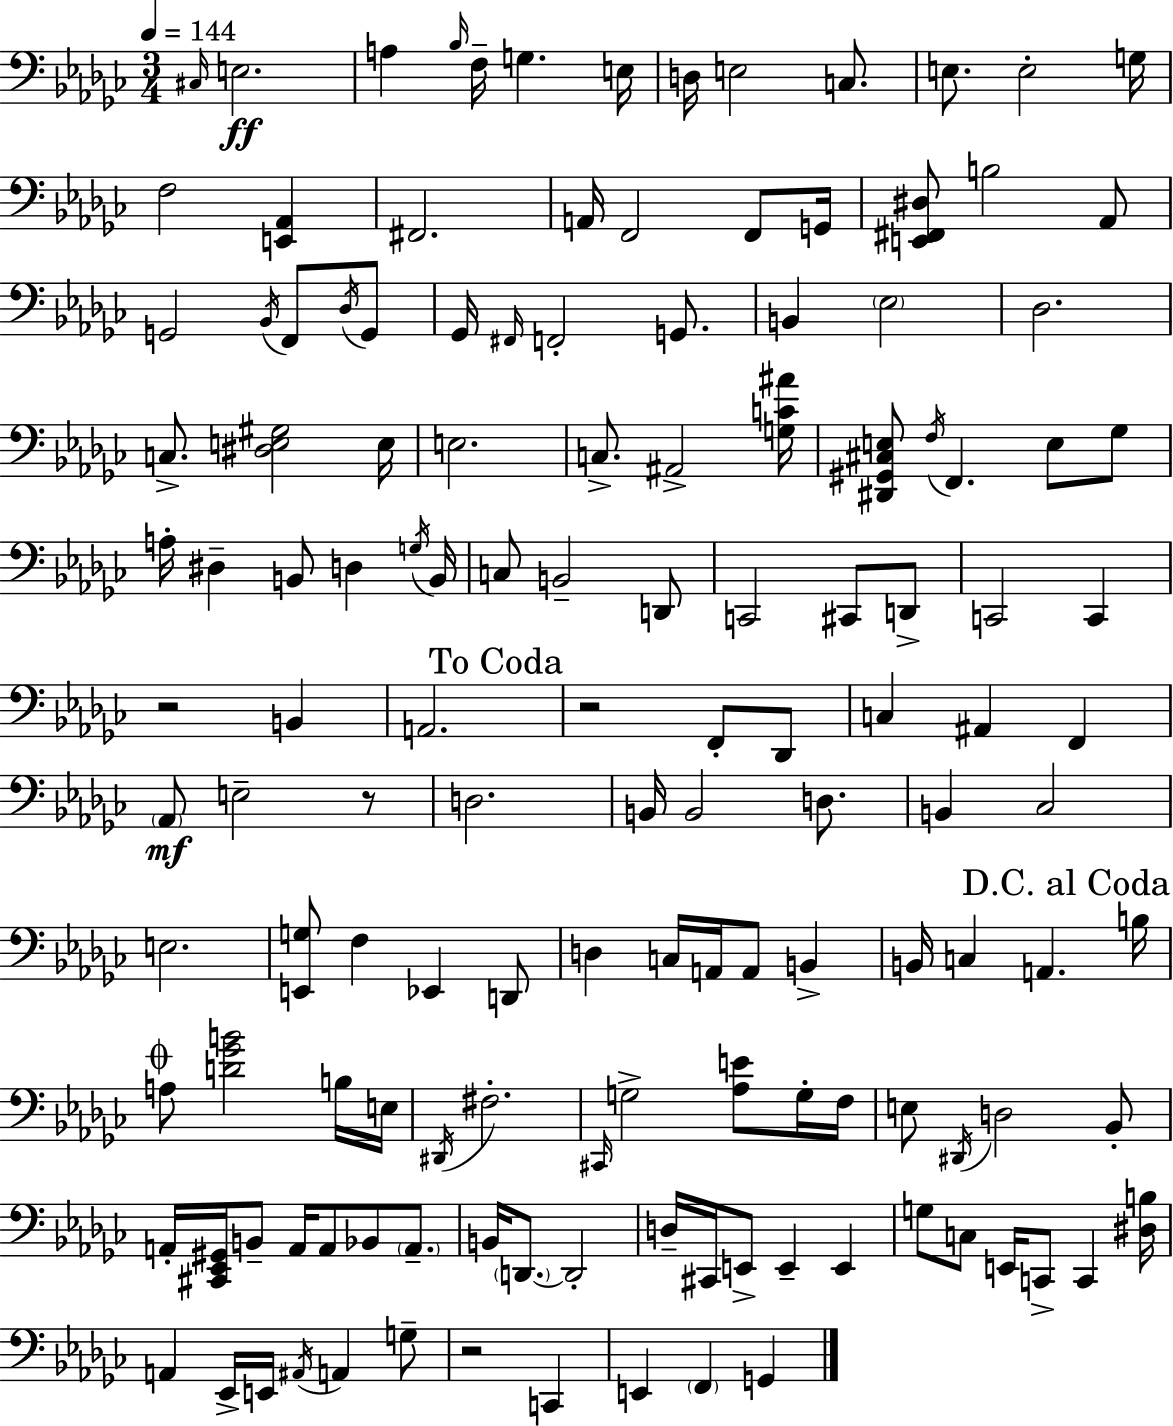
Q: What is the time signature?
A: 3/4